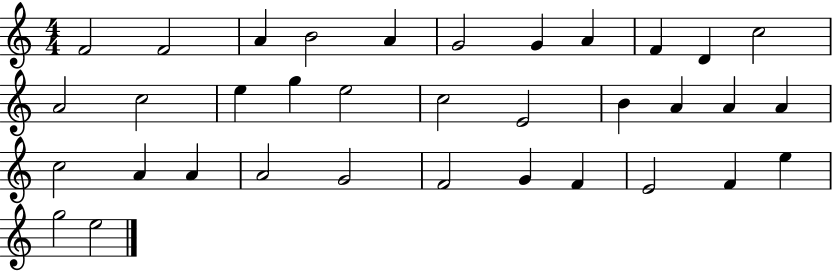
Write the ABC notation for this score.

X:1
T:
M:4/4
L:1/8
K:C
F4 F4 | A2 B4 A2 | G4 G2 A2 | F2 D2 c4 |
A4 c4 | e2 g2 e4 | c4 E4 | B2 A2 A2 A2 |
c4 A2 A2 | A4 G4 | F4 G2 F2 | E4 F2 e2 |
g4 e4 |]